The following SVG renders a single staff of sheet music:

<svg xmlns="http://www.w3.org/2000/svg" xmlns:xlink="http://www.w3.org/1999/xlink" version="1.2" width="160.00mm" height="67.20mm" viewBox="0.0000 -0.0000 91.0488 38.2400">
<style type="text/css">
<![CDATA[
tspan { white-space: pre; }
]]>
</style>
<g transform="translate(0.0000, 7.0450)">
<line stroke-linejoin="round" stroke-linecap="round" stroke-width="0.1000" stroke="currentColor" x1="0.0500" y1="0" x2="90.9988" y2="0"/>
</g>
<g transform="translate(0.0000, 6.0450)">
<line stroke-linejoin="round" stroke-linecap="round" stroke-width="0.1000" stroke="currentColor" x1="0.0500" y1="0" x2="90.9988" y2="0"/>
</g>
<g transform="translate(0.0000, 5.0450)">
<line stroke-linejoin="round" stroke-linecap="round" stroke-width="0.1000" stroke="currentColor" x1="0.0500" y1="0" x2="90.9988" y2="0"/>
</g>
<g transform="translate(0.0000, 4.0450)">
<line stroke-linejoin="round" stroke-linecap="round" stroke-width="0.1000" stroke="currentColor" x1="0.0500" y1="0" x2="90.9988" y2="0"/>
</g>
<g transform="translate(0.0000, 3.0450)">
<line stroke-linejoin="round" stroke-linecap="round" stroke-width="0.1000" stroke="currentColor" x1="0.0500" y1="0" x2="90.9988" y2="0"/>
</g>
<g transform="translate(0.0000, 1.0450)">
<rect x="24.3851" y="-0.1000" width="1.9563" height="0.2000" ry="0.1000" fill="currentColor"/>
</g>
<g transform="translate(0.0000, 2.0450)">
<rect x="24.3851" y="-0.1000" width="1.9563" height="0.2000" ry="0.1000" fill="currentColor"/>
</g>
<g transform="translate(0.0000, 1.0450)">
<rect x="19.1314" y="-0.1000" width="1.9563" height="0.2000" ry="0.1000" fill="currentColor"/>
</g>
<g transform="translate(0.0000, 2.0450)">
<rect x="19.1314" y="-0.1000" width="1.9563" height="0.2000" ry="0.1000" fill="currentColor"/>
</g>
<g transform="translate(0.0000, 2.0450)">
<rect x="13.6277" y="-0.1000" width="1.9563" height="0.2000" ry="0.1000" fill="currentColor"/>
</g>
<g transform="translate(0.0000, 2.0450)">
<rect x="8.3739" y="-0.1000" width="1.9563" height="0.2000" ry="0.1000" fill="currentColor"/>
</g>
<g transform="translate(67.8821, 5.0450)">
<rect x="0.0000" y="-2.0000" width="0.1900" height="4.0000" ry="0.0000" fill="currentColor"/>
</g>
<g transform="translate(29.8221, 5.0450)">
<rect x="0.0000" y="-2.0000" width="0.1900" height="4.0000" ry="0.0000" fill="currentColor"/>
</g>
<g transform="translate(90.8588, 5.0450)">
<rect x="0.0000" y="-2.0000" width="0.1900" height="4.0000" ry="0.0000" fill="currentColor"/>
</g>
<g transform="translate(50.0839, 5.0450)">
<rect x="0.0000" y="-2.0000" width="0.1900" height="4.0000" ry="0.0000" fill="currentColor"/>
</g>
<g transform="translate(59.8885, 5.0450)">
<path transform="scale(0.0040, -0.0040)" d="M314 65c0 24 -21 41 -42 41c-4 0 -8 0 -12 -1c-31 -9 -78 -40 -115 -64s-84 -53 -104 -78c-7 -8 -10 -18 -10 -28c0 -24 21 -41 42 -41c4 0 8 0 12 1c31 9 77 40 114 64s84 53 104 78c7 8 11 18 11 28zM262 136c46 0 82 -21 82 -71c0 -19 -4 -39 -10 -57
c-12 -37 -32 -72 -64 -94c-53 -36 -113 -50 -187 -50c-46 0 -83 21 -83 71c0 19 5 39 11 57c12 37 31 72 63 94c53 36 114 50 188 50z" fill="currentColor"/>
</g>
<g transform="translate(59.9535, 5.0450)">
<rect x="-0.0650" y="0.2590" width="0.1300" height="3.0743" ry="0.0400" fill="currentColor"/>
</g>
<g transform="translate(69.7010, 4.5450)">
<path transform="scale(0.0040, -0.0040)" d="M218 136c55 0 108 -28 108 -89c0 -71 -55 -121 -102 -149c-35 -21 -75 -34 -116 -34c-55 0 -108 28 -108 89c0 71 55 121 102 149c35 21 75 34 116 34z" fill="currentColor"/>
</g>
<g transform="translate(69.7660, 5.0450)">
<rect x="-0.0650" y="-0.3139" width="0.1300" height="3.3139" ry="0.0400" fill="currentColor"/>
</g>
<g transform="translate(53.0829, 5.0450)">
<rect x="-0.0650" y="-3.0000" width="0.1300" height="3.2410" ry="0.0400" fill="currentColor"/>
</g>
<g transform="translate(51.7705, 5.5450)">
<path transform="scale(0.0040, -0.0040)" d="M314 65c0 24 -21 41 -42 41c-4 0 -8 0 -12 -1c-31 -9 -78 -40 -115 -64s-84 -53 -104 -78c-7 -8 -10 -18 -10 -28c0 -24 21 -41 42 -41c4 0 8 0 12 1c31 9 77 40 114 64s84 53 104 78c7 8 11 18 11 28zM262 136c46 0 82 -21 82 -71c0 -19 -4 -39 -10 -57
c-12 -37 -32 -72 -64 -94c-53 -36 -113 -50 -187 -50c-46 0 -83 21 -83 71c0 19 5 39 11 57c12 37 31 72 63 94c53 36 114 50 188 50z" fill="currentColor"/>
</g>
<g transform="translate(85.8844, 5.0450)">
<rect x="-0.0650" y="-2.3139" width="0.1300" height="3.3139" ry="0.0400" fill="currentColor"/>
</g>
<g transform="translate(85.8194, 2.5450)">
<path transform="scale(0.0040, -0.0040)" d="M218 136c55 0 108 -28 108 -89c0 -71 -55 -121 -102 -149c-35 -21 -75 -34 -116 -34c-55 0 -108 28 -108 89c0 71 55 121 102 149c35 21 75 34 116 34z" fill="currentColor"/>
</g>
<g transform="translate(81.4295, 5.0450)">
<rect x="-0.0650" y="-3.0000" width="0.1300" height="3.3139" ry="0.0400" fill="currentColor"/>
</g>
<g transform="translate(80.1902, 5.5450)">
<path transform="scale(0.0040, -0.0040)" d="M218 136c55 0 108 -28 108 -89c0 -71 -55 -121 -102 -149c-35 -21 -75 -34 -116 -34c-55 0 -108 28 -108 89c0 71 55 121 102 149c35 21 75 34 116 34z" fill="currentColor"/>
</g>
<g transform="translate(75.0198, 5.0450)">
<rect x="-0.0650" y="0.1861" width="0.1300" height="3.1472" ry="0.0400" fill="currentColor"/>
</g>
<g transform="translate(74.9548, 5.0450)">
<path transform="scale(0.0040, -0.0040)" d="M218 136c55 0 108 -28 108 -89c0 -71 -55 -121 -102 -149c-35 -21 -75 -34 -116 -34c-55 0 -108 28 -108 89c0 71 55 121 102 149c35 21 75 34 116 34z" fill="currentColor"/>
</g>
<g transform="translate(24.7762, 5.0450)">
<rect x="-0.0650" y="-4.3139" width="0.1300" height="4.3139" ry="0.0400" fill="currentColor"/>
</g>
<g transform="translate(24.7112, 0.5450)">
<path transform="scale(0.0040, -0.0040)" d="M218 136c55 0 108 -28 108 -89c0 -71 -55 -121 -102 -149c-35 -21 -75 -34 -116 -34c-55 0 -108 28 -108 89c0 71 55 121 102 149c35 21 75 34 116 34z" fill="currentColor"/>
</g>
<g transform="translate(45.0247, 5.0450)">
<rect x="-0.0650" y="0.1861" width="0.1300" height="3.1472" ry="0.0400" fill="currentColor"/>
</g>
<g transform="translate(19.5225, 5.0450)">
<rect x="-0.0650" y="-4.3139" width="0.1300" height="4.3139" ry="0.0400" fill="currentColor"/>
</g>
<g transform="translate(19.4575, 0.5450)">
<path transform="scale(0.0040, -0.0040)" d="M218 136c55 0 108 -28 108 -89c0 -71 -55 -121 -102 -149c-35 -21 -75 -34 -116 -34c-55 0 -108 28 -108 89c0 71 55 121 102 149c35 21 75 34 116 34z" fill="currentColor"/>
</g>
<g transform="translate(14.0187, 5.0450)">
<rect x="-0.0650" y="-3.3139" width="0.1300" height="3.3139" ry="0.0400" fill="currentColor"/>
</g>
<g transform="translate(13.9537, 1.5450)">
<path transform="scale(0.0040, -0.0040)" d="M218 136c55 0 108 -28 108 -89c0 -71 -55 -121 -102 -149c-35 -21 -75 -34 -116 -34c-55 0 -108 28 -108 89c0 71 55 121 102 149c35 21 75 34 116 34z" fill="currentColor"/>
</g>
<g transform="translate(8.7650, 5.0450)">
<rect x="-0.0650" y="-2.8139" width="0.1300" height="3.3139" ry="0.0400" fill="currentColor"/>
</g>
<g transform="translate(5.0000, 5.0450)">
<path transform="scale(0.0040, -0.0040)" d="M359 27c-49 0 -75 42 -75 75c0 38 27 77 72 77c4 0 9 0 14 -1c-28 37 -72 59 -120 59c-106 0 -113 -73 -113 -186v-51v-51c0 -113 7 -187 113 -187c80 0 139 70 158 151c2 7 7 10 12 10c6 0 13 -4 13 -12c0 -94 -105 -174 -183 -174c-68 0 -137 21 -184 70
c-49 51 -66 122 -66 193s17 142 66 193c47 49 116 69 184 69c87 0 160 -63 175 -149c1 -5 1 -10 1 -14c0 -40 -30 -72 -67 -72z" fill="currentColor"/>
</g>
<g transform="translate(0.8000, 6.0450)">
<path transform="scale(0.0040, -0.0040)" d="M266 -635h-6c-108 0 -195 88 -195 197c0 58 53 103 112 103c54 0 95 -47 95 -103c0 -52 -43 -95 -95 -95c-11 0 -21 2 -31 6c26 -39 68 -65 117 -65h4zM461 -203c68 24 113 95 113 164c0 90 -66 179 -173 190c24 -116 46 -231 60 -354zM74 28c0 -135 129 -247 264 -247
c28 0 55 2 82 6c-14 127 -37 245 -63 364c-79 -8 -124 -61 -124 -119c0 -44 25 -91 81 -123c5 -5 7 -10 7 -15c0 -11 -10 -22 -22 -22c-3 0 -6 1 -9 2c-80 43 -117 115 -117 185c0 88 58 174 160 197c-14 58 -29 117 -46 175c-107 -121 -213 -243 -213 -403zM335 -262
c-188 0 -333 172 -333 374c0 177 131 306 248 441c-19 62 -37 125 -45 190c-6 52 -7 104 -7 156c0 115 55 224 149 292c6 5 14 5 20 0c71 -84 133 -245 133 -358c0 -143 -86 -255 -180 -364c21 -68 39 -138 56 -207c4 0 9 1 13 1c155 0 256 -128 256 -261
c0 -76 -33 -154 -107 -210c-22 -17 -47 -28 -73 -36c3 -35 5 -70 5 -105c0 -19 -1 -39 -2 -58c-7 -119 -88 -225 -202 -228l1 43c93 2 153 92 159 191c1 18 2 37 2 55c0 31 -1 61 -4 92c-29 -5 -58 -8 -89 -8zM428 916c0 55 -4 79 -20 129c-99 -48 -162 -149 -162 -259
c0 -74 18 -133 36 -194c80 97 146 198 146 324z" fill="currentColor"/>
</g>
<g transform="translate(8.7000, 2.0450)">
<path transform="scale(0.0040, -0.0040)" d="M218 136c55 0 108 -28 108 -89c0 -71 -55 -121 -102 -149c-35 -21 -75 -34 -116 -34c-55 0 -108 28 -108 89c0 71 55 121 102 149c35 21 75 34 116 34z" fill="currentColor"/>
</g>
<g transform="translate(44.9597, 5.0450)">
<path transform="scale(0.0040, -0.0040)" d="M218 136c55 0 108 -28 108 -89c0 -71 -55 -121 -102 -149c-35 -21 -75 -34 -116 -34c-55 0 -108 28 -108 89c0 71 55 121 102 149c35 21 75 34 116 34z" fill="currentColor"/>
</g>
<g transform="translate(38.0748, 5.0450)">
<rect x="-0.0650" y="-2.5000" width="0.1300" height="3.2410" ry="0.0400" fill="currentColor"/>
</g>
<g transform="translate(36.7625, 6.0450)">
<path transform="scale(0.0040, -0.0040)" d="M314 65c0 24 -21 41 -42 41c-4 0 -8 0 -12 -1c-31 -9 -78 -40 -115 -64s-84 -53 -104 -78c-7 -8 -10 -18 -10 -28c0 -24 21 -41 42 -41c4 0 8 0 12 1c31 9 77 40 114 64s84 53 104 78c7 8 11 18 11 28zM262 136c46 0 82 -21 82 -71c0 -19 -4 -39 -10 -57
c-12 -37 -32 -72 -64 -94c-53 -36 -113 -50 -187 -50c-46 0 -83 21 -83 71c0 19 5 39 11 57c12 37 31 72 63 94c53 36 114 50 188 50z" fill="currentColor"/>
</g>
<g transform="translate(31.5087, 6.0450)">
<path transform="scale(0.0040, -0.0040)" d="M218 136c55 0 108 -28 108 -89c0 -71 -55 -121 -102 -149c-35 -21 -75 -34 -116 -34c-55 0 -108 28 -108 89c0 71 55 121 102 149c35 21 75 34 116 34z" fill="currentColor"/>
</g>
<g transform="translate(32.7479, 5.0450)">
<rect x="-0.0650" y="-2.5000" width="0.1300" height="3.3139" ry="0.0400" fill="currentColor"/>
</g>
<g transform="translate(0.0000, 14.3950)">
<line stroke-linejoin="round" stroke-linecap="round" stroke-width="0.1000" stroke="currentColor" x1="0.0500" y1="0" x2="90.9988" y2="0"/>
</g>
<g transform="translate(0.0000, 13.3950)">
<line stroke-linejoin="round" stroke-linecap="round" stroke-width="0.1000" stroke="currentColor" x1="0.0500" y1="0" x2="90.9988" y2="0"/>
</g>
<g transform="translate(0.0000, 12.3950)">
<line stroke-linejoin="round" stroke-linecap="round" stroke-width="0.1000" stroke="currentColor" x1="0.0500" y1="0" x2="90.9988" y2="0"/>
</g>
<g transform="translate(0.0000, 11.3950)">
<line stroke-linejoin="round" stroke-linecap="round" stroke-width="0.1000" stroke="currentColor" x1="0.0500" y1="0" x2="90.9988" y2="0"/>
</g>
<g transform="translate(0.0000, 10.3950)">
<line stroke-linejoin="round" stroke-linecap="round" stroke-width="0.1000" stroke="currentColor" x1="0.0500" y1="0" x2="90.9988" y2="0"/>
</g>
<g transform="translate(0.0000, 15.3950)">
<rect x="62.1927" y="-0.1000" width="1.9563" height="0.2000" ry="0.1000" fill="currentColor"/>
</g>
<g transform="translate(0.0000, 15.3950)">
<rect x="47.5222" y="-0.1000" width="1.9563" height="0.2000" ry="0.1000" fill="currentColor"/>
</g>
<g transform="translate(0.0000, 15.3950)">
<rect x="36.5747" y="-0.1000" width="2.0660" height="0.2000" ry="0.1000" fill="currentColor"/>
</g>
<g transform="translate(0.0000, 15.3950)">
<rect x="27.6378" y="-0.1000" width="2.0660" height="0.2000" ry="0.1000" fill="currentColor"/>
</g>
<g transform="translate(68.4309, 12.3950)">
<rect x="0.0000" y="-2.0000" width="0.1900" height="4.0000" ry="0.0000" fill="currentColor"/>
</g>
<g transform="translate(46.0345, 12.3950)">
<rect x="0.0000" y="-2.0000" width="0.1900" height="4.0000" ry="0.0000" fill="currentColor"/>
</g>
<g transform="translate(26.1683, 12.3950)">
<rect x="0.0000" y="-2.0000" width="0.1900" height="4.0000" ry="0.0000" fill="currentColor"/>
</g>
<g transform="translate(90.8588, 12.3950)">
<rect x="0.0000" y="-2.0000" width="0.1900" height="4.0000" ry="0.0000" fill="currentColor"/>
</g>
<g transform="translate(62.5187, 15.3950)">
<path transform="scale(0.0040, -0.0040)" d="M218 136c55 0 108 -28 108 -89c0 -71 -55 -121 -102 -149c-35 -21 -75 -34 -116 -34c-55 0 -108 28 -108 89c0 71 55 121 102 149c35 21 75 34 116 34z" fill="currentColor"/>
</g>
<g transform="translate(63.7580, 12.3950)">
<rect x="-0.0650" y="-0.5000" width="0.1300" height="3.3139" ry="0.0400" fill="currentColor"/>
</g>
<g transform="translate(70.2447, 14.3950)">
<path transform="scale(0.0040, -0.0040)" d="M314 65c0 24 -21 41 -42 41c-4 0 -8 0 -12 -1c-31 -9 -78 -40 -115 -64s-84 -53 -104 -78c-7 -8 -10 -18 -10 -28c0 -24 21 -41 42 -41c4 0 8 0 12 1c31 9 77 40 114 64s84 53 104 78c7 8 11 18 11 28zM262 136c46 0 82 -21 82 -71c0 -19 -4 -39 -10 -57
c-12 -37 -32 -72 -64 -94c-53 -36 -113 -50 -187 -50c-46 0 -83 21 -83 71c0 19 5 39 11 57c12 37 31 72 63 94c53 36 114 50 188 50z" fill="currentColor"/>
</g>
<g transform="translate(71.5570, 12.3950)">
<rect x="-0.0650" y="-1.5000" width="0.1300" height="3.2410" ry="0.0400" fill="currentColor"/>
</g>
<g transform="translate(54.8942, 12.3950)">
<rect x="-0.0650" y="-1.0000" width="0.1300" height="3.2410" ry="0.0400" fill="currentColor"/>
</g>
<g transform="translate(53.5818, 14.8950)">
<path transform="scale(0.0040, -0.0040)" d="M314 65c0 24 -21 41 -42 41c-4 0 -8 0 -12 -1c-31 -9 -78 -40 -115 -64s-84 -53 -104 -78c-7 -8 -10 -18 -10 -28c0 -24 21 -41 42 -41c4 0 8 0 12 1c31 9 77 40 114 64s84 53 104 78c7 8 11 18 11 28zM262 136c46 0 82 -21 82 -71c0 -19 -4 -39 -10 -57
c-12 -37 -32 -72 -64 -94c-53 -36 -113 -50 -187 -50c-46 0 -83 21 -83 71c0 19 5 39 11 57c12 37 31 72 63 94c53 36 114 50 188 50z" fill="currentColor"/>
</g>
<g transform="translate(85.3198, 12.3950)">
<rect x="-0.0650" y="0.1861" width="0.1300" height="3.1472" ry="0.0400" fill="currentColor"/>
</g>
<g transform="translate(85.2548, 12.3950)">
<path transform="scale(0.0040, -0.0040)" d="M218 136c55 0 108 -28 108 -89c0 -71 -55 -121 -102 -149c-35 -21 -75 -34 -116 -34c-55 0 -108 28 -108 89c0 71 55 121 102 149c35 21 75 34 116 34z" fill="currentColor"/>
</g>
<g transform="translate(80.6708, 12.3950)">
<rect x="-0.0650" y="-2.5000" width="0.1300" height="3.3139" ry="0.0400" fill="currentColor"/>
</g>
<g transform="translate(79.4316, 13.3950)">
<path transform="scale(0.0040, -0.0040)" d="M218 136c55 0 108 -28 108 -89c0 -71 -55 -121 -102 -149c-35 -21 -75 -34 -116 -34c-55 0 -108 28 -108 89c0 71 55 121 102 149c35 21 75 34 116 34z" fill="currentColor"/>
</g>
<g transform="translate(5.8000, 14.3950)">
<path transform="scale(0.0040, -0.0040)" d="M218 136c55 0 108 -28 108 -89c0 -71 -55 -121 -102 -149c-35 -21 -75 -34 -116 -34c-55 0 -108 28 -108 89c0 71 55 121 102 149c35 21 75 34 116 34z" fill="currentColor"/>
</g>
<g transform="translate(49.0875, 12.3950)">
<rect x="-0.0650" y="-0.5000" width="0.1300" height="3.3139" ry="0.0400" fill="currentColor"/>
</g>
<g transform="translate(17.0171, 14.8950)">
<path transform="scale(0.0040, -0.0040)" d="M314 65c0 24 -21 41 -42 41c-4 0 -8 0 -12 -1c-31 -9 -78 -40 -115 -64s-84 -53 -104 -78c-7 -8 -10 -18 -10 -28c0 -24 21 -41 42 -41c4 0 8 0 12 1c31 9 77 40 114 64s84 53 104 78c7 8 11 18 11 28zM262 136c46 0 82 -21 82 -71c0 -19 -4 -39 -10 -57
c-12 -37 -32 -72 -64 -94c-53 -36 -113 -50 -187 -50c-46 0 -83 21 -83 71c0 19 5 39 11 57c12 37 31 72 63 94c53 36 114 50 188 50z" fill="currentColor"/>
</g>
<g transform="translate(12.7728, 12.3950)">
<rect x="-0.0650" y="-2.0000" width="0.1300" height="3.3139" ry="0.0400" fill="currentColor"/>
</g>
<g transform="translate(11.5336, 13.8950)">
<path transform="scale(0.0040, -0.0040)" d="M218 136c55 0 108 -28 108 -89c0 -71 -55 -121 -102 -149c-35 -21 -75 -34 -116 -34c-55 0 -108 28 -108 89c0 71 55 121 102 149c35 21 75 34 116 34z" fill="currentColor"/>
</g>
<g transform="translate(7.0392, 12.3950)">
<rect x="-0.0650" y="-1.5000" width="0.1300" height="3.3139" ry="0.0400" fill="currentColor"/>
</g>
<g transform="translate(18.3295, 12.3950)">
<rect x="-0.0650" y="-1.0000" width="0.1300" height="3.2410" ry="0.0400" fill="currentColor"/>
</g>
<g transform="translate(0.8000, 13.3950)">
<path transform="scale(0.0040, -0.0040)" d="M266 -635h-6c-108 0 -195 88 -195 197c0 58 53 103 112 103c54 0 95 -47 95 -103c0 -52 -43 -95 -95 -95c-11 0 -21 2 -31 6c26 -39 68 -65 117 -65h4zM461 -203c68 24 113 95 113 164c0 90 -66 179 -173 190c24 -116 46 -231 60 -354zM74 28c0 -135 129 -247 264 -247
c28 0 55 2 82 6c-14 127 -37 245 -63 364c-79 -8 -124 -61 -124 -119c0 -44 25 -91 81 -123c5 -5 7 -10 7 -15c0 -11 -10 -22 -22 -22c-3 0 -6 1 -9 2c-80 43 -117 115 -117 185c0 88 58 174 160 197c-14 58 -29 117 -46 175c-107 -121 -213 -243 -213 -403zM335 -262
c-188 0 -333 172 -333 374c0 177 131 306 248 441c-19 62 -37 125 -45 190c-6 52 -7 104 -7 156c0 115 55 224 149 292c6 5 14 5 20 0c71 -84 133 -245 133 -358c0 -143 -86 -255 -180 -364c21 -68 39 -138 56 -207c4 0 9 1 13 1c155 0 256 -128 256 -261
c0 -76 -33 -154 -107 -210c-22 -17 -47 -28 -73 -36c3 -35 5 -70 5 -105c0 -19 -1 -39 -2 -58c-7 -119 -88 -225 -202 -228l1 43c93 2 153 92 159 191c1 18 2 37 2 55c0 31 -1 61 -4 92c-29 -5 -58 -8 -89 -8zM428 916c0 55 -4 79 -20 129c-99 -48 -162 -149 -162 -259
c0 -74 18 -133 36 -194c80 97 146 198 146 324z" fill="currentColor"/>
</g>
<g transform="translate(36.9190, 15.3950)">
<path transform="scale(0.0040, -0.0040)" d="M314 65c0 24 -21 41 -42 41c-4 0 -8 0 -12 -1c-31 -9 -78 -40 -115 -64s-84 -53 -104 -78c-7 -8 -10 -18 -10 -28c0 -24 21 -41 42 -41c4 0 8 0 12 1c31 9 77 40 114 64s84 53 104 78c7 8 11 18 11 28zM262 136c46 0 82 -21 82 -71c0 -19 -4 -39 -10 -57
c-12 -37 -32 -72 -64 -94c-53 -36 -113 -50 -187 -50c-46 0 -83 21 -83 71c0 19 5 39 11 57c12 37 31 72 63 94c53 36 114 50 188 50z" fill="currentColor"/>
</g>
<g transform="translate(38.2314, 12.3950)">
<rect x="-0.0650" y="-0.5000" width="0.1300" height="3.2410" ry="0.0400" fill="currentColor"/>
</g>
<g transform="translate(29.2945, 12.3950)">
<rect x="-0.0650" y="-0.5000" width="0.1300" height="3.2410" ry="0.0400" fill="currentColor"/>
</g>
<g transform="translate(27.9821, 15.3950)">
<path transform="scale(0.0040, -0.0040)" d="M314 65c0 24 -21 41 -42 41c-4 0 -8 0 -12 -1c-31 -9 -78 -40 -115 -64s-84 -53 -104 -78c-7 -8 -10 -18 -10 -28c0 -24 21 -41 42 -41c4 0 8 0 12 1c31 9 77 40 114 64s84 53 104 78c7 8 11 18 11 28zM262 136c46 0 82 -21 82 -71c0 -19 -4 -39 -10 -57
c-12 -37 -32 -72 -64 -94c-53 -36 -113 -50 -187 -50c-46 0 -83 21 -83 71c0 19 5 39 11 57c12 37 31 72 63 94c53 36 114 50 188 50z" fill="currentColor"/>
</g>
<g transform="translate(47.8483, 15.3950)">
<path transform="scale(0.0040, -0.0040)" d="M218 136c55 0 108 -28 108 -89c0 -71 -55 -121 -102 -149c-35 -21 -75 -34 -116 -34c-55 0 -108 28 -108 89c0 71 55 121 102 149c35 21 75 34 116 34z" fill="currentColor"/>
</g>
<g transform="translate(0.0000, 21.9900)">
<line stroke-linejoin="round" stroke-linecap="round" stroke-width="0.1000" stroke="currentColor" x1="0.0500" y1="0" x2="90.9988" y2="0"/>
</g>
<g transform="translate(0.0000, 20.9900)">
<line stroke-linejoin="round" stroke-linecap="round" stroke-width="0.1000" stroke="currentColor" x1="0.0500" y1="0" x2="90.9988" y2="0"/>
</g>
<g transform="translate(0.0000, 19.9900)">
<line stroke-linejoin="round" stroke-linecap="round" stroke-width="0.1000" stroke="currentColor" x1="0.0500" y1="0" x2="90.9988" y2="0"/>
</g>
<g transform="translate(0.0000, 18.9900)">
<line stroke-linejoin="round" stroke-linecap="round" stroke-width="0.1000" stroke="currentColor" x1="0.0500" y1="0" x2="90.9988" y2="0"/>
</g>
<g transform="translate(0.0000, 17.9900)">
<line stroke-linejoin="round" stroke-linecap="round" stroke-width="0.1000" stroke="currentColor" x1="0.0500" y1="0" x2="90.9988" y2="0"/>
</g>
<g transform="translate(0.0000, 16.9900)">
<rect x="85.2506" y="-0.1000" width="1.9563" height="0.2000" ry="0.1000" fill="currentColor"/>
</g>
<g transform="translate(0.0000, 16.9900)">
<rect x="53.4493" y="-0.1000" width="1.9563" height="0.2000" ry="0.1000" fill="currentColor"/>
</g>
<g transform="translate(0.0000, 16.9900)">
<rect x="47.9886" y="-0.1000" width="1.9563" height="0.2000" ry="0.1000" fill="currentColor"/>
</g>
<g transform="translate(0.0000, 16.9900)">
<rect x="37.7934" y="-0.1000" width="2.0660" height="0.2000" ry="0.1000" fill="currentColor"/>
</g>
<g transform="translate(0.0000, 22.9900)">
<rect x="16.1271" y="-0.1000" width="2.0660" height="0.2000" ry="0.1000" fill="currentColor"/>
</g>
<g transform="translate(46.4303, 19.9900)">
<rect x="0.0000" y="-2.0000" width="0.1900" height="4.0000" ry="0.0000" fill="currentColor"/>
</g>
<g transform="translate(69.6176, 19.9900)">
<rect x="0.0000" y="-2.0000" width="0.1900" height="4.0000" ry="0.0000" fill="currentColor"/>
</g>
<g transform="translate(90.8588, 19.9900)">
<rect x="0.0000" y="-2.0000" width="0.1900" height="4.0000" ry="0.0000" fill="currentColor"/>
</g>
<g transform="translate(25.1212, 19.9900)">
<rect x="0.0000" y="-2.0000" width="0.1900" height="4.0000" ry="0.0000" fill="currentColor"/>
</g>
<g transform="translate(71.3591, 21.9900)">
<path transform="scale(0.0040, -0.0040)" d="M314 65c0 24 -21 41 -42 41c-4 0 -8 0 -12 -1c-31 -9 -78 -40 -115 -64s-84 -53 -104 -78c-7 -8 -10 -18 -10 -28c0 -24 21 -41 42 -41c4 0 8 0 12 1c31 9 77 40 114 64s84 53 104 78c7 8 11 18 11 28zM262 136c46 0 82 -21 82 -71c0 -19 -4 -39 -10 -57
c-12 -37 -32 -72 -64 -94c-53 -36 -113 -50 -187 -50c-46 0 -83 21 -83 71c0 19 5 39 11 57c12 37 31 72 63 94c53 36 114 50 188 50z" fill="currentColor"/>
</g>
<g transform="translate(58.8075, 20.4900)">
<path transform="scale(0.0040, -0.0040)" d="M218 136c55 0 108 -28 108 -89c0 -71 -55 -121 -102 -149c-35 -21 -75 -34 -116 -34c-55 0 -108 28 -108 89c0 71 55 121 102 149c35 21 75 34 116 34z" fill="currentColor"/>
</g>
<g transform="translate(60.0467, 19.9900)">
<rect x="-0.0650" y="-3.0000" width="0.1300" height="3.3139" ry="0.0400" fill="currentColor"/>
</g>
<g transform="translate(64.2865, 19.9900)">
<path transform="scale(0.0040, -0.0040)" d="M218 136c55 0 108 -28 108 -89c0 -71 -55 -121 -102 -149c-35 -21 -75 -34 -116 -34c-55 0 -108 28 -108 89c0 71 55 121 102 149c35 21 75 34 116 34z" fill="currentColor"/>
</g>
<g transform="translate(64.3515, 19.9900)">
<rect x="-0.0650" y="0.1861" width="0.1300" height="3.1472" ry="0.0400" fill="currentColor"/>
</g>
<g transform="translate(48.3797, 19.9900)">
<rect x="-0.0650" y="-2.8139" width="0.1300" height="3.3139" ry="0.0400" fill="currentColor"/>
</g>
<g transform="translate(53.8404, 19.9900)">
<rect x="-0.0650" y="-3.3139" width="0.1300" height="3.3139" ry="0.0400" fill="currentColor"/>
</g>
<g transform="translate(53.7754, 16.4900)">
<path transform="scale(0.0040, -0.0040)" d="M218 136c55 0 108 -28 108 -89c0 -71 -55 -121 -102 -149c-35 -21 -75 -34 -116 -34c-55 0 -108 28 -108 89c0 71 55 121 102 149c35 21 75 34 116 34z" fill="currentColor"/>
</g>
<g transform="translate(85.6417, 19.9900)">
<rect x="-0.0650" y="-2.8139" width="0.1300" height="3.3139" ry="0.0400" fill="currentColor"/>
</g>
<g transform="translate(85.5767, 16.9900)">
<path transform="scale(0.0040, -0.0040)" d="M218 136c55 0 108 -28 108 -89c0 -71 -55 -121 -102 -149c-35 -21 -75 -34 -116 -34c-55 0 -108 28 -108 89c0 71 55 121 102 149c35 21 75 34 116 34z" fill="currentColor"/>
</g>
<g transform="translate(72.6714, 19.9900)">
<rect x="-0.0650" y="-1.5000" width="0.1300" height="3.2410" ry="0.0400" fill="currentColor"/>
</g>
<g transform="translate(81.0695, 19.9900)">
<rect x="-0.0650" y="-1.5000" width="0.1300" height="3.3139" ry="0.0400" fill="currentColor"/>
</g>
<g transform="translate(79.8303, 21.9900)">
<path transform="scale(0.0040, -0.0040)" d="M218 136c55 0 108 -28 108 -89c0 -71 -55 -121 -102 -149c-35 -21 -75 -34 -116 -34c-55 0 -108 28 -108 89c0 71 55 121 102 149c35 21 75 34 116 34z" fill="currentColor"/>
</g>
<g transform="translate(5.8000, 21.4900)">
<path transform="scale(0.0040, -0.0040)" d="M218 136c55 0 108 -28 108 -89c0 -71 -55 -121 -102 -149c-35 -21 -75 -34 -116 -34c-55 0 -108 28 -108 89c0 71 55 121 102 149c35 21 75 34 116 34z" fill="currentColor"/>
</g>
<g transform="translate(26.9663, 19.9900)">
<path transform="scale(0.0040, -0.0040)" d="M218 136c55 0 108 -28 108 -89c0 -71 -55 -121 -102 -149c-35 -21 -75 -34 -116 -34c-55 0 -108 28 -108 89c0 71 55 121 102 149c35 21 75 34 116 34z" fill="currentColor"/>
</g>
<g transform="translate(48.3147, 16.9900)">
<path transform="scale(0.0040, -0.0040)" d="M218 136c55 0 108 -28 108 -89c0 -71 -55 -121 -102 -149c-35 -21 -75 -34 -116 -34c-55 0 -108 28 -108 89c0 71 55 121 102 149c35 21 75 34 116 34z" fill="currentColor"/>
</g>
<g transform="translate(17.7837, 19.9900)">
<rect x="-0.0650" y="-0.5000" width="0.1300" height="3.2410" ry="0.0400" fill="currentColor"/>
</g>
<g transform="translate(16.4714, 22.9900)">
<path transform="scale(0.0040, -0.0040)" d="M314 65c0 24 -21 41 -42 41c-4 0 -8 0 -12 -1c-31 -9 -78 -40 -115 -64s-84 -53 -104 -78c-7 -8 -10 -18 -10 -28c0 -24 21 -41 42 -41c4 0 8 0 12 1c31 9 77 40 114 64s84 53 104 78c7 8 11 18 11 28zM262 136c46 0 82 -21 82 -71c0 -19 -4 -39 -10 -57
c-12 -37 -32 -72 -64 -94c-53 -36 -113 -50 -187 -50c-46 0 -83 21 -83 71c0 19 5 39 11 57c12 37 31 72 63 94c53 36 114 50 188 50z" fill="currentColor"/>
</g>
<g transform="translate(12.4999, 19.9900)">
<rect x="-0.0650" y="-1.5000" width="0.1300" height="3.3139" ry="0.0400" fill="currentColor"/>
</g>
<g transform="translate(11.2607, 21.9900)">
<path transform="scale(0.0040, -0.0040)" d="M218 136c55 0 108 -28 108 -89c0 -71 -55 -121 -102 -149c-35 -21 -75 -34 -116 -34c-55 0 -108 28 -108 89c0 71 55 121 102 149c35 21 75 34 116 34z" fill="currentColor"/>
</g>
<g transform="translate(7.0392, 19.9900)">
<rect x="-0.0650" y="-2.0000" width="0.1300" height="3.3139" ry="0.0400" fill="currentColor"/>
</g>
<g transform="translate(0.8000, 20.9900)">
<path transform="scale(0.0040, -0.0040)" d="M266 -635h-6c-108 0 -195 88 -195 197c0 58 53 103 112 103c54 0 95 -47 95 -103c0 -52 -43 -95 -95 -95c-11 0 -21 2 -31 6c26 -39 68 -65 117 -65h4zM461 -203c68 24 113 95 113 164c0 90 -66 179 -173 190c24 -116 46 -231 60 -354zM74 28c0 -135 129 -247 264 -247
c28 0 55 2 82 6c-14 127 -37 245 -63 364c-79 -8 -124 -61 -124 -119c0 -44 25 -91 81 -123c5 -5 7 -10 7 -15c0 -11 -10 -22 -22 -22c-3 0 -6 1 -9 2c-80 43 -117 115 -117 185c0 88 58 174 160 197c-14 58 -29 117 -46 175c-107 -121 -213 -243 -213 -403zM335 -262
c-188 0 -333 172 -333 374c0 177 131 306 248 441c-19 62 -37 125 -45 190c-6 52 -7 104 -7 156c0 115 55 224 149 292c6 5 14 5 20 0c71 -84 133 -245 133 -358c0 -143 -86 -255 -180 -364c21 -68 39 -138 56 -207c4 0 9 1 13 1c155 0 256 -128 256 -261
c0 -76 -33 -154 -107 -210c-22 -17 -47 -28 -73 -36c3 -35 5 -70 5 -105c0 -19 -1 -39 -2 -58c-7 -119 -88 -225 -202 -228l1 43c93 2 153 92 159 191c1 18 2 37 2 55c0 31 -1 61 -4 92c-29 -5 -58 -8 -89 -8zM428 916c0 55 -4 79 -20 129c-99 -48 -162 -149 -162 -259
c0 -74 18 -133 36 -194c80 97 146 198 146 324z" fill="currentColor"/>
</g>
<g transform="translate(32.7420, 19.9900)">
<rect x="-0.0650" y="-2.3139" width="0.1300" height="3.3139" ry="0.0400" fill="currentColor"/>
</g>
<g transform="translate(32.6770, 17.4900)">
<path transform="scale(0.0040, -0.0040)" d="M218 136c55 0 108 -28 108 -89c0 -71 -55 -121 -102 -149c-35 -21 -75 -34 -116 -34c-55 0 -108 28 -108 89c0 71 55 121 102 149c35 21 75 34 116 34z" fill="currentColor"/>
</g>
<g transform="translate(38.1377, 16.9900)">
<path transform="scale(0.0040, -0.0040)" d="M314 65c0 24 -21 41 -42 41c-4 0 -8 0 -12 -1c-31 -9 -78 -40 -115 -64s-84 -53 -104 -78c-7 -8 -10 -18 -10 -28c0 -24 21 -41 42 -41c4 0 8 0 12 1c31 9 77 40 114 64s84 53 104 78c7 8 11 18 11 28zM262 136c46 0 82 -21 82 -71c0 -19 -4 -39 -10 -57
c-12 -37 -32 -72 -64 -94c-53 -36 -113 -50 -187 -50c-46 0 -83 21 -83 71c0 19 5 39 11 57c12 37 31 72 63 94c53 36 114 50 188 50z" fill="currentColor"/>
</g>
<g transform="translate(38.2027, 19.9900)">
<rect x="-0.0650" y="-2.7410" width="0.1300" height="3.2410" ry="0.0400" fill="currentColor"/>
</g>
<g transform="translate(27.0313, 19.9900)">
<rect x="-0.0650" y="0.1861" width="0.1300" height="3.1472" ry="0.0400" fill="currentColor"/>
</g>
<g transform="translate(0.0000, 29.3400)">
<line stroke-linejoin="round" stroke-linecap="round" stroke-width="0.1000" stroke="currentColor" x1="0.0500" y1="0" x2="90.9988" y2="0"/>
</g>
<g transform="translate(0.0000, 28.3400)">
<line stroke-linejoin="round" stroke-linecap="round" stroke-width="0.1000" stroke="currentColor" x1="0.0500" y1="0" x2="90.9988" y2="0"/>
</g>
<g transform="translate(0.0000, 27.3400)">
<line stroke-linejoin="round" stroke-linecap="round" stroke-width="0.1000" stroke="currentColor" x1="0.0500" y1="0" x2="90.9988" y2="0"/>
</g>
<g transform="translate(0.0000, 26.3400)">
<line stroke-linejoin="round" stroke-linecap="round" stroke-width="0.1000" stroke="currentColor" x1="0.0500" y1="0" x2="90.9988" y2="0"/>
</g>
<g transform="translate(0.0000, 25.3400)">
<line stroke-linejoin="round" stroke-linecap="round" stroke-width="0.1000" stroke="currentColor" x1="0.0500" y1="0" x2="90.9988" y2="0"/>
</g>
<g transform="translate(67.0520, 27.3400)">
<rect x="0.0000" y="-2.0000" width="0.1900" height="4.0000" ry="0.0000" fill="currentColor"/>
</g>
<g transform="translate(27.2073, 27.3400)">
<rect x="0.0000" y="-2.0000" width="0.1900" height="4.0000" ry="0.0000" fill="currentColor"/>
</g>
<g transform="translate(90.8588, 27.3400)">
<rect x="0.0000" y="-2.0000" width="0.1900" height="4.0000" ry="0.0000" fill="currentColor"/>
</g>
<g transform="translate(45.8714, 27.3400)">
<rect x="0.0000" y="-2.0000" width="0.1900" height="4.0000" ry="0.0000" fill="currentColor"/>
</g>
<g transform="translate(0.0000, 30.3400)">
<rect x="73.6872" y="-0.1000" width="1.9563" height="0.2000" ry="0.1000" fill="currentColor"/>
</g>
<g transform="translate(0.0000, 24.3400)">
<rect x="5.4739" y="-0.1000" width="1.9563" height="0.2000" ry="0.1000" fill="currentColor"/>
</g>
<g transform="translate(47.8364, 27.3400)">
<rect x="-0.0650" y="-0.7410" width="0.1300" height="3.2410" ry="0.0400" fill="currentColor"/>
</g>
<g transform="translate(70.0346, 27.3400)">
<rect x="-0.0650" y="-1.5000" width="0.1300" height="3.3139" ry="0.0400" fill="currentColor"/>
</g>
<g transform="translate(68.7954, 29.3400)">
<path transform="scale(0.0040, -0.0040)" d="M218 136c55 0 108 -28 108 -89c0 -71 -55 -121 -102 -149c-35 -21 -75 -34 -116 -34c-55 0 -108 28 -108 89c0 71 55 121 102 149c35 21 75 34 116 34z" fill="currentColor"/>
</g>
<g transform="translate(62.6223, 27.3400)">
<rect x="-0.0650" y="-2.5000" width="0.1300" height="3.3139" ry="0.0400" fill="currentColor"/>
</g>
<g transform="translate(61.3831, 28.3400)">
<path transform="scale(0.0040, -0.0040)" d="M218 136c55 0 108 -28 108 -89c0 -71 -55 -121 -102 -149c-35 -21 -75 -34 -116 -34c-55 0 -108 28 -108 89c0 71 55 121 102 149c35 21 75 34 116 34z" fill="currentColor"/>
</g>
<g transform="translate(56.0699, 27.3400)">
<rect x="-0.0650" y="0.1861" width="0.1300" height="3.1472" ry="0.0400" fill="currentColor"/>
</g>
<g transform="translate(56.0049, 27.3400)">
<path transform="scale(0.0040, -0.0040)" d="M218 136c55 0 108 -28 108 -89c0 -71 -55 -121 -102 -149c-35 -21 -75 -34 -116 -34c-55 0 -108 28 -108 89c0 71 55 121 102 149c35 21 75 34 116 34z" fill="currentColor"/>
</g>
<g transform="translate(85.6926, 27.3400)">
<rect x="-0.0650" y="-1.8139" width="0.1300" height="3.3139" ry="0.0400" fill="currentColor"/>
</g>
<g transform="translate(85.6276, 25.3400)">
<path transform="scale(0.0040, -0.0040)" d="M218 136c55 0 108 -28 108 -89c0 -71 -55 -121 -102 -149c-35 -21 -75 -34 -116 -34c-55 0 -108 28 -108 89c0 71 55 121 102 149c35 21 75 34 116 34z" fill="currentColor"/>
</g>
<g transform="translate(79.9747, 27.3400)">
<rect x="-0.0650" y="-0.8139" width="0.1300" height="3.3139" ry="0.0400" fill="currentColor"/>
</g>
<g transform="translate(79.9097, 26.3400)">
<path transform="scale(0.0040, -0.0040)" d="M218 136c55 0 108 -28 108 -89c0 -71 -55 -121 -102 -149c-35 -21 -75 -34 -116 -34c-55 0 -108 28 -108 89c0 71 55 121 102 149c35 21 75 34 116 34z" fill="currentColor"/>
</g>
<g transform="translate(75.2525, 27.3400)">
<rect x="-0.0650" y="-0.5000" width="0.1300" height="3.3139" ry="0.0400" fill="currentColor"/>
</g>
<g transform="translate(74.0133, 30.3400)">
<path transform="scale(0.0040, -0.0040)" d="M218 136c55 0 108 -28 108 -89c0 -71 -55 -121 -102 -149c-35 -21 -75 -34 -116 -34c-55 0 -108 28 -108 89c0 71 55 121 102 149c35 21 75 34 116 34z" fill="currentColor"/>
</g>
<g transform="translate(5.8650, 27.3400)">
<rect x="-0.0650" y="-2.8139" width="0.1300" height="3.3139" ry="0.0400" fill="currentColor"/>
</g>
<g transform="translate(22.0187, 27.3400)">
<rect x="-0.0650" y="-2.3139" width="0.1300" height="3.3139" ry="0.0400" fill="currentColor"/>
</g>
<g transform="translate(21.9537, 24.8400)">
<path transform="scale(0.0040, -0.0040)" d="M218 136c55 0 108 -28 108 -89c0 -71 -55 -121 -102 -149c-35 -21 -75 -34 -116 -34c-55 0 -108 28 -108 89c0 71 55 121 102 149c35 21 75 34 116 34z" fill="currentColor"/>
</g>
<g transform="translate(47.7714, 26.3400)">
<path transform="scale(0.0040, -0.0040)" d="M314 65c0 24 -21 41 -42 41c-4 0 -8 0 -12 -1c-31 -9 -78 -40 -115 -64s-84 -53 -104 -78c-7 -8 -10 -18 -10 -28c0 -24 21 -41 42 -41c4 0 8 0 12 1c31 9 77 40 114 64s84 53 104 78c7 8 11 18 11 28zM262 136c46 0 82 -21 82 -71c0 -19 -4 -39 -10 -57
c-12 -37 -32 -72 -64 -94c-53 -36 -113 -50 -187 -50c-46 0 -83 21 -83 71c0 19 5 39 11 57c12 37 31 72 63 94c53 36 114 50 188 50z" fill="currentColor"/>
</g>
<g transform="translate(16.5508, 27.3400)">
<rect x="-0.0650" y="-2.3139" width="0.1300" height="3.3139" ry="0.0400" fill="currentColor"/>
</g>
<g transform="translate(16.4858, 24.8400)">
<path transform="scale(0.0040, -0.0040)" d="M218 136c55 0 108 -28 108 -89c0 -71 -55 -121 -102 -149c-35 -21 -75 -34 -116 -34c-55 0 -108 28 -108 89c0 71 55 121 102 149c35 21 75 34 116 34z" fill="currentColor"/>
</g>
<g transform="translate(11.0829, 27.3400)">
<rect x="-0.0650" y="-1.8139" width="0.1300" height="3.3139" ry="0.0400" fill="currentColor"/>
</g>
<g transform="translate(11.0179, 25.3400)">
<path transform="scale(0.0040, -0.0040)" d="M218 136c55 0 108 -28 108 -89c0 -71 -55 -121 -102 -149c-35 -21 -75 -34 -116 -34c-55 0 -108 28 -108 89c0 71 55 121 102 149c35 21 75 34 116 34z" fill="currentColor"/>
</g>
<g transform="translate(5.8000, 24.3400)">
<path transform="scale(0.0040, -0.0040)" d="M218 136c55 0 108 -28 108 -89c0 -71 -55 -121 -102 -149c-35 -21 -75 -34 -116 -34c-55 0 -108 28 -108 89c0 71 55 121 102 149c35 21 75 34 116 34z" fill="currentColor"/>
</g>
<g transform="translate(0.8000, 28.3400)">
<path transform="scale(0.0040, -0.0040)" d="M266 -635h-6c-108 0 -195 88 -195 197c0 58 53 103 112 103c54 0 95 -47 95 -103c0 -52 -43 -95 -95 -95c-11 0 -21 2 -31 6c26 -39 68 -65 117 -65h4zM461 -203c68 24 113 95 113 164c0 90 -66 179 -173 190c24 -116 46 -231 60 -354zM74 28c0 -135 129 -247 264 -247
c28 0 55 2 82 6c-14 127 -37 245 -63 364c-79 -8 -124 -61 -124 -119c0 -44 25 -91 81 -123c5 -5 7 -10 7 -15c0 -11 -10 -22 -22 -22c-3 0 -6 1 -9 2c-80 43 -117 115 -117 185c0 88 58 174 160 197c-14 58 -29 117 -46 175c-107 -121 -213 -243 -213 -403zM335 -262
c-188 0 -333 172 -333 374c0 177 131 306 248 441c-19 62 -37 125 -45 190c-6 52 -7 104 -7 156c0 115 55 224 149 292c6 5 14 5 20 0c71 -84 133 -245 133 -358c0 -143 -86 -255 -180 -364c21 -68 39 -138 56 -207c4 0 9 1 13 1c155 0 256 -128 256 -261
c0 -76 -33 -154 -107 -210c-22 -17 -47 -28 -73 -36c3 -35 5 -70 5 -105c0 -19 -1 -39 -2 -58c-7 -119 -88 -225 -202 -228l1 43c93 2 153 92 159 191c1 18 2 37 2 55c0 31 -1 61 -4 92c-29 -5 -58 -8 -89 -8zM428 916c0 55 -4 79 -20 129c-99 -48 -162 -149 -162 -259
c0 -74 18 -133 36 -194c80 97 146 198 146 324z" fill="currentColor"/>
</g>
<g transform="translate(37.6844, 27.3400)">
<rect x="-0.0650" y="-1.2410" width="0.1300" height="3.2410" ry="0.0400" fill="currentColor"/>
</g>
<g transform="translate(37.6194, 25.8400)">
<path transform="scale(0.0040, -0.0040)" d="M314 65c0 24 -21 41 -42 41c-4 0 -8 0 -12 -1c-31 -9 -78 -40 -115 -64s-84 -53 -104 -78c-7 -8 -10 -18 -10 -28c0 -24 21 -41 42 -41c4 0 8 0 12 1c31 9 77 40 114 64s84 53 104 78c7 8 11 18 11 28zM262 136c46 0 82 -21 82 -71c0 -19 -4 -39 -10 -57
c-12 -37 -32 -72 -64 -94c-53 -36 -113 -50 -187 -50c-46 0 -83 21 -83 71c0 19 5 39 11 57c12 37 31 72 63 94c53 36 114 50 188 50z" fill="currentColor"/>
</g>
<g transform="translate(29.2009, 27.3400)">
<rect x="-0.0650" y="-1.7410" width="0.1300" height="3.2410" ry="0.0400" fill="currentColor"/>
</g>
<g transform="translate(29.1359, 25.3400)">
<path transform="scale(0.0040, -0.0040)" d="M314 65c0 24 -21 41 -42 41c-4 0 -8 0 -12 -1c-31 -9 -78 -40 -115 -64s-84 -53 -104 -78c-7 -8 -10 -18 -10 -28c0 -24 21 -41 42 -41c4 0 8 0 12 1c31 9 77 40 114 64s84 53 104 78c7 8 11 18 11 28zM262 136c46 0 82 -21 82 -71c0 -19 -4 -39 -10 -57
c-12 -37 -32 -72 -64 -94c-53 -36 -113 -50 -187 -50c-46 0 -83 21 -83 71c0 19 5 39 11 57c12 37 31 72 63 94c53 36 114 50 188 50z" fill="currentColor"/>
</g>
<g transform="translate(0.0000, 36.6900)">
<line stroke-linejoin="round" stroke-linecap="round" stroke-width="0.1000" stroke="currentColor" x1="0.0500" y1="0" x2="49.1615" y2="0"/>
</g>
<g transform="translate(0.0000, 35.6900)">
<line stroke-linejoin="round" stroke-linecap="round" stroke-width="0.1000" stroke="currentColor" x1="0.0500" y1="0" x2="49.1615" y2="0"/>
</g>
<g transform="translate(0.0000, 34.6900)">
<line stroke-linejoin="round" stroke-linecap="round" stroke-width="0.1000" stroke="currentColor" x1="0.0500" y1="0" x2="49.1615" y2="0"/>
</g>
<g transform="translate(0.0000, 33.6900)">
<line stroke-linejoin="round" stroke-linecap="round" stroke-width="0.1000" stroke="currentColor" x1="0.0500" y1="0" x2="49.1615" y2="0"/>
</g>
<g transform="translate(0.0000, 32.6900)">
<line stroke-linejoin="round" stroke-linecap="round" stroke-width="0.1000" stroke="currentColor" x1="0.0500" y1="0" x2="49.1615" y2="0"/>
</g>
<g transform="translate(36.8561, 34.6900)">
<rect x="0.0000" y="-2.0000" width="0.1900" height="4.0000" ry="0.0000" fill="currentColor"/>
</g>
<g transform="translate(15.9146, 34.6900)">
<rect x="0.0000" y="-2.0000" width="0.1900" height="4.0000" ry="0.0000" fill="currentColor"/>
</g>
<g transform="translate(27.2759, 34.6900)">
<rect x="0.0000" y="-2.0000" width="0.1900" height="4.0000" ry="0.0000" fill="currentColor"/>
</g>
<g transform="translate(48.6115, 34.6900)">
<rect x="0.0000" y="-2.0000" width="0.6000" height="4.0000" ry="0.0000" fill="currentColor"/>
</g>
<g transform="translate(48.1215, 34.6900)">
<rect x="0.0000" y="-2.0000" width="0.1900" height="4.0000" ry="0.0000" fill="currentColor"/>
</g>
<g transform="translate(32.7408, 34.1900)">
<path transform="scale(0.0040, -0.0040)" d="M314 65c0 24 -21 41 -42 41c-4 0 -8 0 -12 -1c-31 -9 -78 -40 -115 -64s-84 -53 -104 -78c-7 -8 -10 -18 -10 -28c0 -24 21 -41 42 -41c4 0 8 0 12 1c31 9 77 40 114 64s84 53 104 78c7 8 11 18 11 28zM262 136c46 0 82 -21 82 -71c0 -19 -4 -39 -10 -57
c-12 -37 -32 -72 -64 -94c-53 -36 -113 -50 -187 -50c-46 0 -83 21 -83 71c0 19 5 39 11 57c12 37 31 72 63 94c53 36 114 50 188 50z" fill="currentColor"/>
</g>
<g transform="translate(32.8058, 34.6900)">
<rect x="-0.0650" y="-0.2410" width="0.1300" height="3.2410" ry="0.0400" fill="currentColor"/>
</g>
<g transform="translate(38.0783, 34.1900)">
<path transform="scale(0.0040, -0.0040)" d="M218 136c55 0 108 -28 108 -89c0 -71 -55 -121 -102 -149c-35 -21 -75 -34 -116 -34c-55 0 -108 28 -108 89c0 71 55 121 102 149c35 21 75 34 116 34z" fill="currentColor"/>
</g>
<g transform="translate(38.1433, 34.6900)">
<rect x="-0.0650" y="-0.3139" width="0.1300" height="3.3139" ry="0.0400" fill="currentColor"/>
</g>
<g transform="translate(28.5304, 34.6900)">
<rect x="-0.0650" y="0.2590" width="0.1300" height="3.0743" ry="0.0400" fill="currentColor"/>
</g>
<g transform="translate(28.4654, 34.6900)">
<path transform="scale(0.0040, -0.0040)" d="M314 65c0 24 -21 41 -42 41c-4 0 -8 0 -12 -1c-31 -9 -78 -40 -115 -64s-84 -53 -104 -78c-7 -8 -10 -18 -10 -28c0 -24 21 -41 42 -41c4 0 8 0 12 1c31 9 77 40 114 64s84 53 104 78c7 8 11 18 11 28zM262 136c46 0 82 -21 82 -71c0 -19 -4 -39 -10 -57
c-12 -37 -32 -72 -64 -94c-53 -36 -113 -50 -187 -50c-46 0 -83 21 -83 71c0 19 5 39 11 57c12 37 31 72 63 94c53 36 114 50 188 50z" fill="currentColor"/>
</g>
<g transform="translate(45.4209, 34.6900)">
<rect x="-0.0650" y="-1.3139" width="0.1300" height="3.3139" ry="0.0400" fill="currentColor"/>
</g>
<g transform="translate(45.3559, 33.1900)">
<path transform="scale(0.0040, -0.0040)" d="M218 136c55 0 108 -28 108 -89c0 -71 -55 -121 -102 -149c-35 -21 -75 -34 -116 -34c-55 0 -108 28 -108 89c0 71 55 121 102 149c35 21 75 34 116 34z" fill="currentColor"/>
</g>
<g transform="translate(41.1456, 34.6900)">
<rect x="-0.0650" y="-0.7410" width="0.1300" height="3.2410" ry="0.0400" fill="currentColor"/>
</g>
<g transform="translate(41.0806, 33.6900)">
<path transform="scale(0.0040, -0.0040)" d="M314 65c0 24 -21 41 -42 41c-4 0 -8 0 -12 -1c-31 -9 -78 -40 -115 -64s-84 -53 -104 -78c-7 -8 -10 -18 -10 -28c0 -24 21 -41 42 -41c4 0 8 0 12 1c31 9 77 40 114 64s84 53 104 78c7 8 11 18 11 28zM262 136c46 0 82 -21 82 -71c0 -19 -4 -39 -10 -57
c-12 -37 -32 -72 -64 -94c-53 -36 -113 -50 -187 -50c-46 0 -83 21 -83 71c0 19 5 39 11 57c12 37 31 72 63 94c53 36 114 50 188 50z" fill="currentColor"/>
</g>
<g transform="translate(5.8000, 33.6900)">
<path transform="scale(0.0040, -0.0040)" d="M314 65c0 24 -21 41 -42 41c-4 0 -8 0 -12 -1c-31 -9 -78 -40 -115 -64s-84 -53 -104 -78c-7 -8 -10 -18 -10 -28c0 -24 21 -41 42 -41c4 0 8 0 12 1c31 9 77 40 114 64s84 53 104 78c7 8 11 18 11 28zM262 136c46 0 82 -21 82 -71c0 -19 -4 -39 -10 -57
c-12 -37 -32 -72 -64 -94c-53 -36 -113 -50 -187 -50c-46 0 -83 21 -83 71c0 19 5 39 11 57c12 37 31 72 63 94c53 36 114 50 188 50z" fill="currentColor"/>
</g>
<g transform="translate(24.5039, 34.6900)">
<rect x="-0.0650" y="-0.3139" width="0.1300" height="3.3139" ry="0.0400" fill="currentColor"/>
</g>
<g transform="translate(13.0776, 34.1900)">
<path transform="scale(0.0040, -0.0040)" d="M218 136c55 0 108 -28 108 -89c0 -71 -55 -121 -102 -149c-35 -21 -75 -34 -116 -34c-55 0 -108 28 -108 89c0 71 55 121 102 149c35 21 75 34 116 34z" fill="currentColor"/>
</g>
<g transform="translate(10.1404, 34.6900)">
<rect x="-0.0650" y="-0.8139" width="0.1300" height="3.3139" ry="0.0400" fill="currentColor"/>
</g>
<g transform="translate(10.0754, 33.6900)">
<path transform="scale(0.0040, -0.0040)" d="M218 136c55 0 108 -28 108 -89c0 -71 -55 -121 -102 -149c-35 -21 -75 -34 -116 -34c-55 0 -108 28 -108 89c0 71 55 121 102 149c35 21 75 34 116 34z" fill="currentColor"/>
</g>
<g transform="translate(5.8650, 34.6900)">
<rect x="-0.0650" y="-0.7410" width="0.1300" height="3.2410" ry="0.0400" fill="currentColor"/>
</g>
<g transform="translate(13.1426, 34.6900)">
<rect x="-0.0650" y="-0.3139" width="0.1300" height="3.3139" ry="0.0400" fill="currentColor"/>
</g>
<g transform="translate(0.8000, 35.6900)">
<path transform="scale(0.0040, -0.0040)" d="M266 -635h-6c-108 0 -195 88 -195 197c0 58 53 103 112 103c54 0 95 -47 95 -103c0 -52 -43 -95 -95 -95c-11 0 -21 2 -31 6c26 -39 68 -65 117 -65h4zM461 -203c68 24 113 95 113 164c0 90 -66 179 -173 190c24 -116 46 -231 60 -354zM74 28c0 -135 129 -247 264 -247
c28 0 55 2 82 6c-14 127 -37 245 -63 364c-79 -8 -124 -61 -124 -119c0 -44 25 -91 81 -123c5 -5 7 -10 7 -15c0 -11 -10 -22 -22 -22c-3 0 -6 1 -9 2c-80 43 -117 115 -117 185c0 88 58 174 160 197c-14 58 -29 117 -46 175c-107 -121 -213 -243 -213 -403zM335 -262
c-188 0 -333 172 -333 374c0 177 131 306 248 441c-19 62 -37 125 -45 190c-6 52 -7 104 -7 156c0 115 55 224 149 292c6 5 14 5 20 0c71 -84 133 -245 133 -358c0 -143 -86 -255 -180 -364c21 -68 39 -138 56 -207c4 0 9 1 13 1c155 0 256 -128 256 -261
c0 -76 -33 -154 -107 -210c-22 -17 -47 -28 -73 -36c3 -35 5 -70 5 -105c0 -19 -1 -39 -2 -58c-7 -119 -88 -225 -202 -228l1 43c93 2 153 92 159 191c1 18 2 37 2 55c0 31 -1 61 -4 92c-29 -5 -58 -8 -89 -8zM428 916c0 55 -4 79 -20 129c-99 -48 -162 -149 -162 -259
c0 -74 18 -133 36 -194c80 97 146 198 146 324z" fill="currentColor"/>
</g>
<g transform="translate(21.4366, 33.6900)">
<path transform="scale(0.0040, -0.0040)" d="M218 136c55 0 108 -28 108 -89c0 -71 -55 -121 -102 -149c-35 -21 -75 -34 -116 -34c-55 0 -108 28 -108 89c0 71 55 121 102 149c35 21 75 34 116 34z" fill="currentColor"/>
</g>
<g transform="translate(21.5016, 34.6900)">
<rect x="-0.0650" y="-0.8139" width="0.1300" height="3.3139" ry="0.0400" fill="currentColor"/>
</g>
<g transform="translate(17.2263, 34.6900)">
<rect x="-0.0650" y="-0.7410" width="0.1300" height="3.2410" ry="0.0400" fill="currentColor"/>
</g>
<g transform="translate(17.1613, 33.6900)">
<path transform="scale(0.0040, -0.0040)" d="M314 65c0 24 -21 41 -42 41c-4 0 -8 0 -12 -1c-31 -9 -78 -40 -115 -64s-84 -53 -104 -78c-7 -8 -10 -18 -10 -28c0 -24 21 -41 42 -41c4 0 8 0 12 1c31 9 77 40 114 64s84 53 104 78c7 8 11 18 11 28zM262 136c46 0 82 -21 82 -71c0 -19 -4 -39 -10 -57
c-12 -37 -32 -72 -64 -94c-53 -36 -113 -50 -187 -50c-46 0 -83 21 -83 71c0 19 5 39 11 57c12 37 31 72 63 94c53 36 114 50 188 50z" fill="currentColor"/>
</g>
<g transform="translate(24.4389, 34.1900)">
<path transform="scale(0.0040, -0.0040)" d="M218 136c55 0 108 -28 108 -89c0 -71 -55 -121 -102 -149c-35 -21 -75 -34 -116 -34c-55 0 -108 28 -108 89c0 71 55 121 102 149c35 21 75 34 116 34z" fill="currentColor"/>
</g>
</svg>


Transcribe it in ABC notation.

X:1
T:
M:C
L:1/8
K:C
a2 b2 d'2 d'2 | G2 G4 B2 | A4 B4 | c2 B2 A2 g2 |
E2 F2 D4 | C4 C4 | C2 D4 C2 | E4 G2 B2 |
F2 E2 C4 | B2 g2 a4 | a2 b2 A2 B2 | E4 E2 a2 |
a2 f2 g2 g2 | f4 e4 | d4 B2 G2 | E2 C2 d2 f2 |
d4 d2 c2 | d4 d2 c2 | B4 c4 | c2 d4 e2 |]